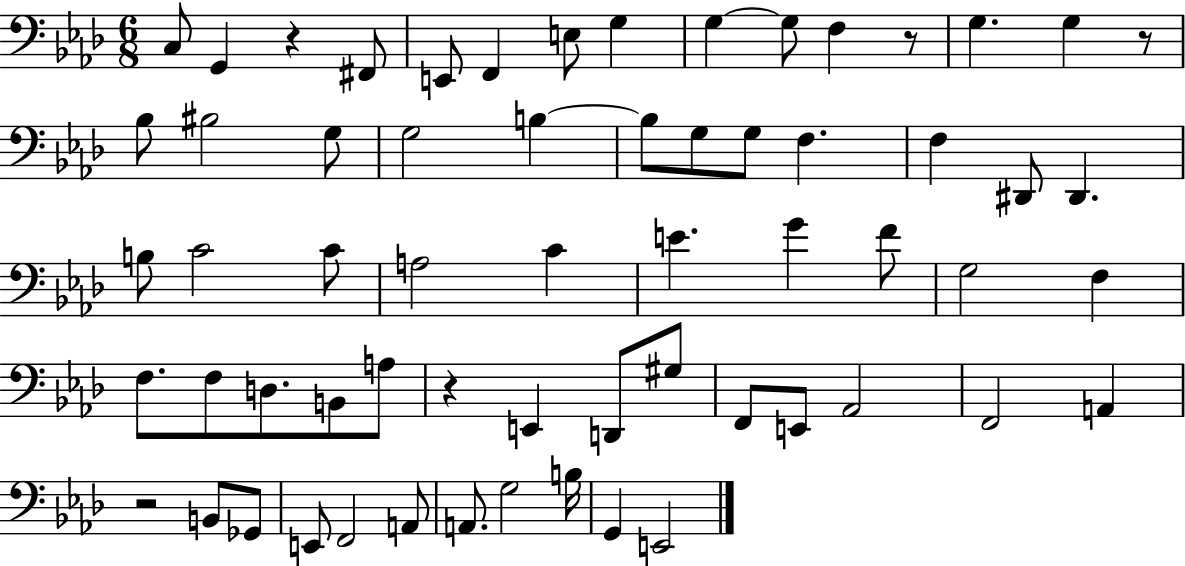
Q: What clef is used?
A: bass